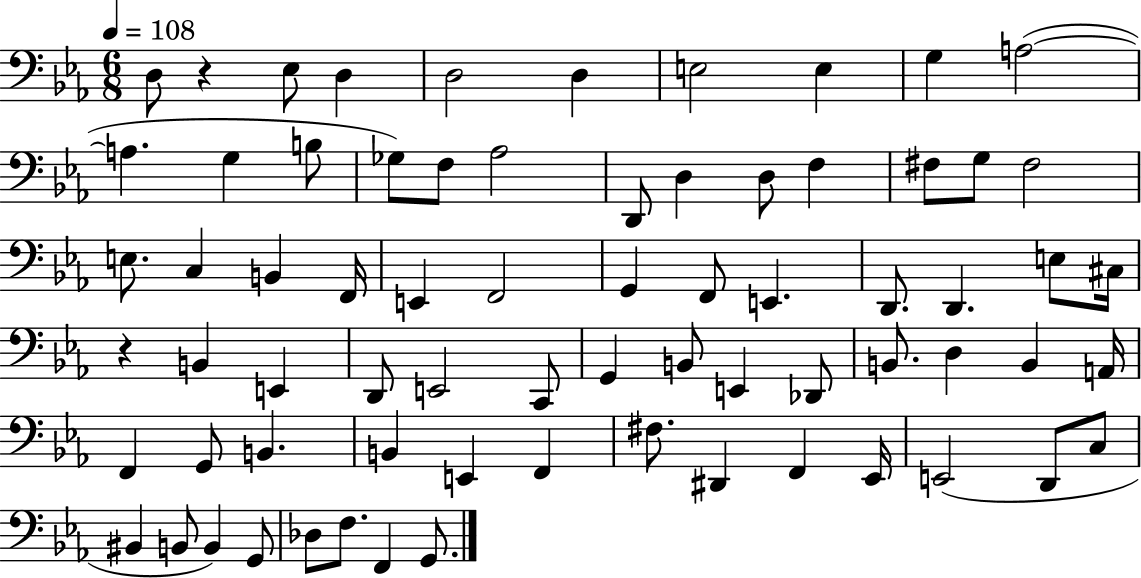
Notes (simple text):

D3/e R/q Eb3/e D3/q D3/h D3/q E3/h E3/q G3/q A3/h A3/q. G3/q B3/e Gb3/e F3/e Ab3/h D2/e D3/q D3/e F3/q F#3/e G3/e F#3/h E3/e. C3/q B2/q F2/s E2/q F2/h G2/q F2/e E2/q. D2/e. D2/q. E3/e C#3/s R/q B2/q E2/q D2/e E2/h C2/e G2/q B2/e E2/q Db2/e B2/e. D3/q B2/q A2/s F2/q G2/e B2/q. B2/q E2/q F2/q F#3/e. D#2/q F2/q Eb2/s E2/h D2/e C3/e B#2/q B2/e B2/q G2/e Db3/e F3/e. F2/q G2/e.